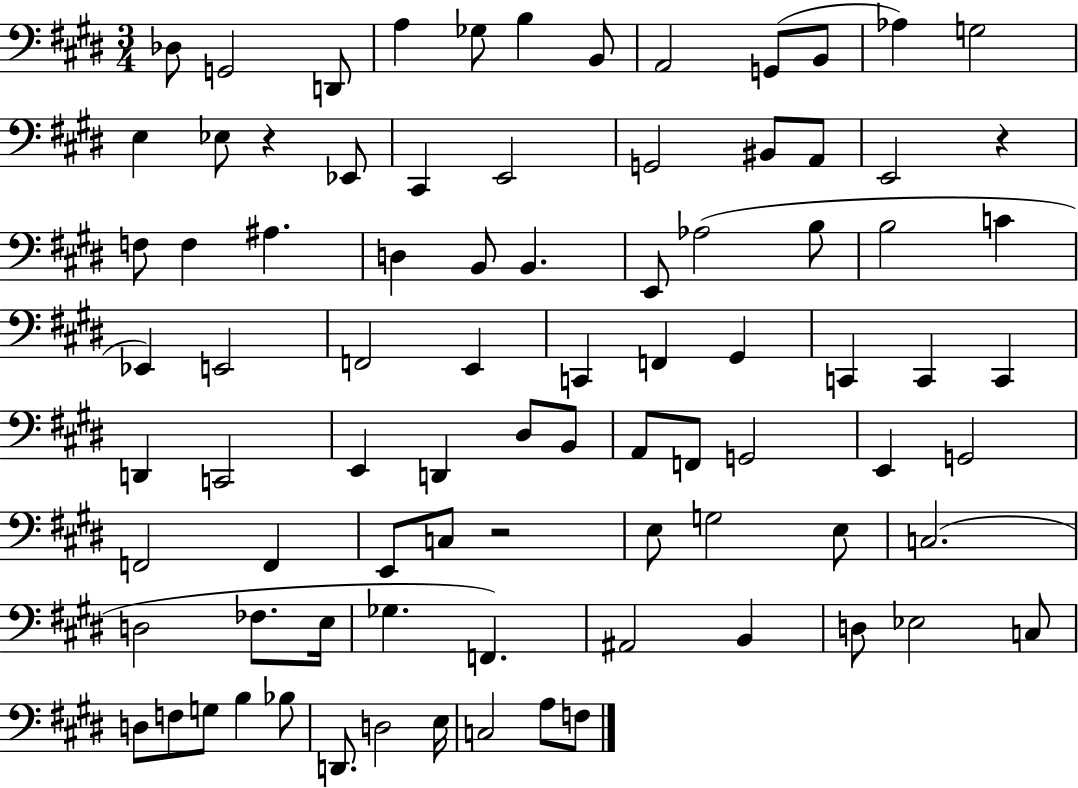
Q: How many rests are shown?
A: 3